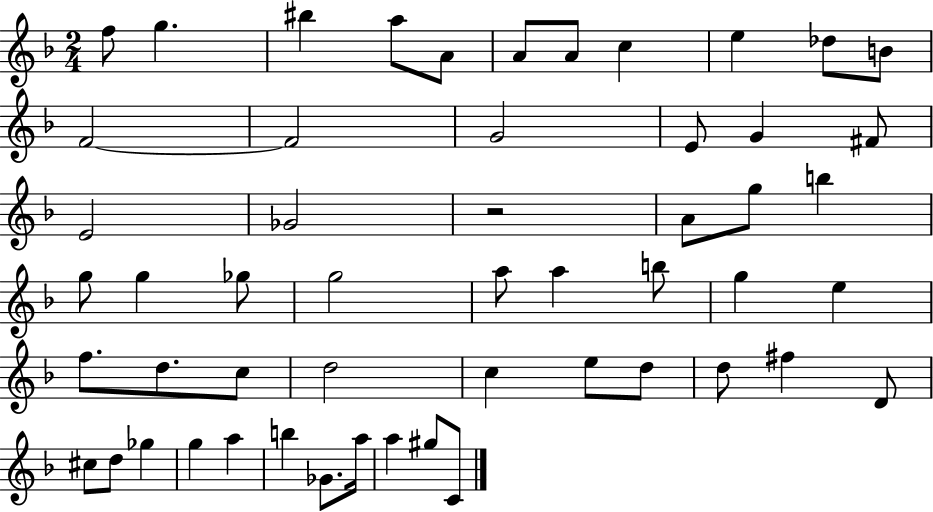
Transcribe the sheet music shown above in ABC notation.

X:1
T:
M:2/4
L:1/8
K:F
f g3 | ^b2 a A | A A c2 | e2 _d =B |
F4- | F4 | G4 | E G2 ^F |
E4 | _G4 | z4 | A g =b2 |
g g2 _g | g4 | a a2 =b | g2 e2 |
f3/2 d3/2 c | d4 | c2 e d | d ^f2 D |
^c d _g2 | g2 a2 | =b2 _G3/2 a/2 | a2 ^g C |]